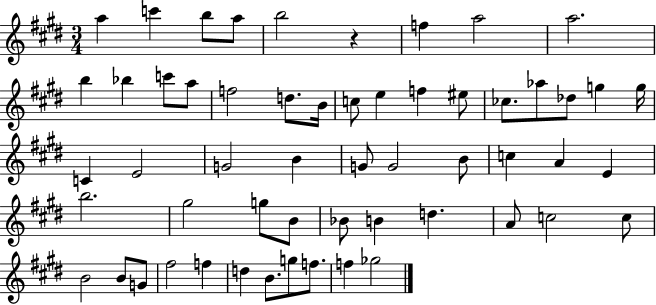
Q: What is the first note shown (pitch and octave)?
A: A5